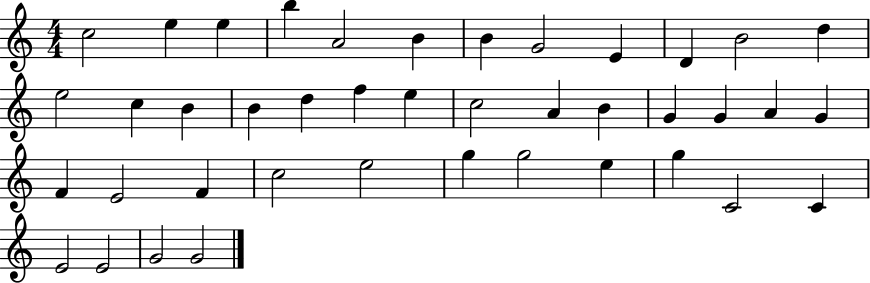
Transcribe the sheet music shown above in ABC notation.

X:1
T:
M:4/4
L:1/8
K:C
c4 e2 e2 | b2 A4 B2 | B2 G4 E2 | D2 B4 d2 |
e4 c2 B2 | B2 d2 f2 e2 | c4 A2 B2 | G2 G2 A2 G2 |
F2 E4 F2 | c4 e4 | g2 g4 e2 | g2 C4 C2 |
E4 E4 | G4 G4 |]